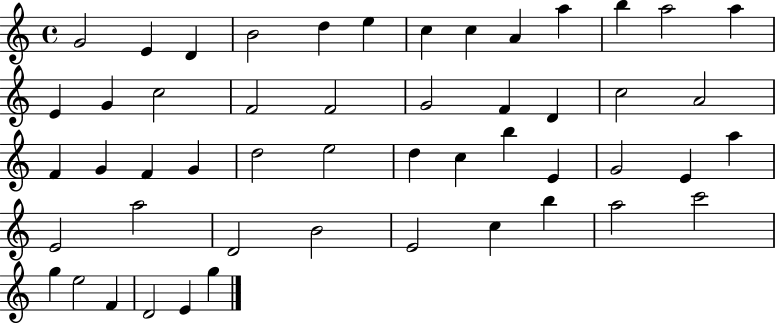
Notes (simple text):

G4/h E4/q D4/q B4/h D5/q E5/q C5/q C5/q A4/q A5/q B5/q A5/h A5/q E4/q G4/q C5/h F4/h F4/h G4/h F4/q D4/q C5/h A4/h F4/q G4/q F4/q G4/q D5/h E5/h D5/q C5/q B5/q E4/q G4/h E4/q A5/q E4/h A5/h D4/h B4/h E4/h C5/q B5/q A5/h C6/h G5/q E5/h F4/q D4/h E4/q G5/q